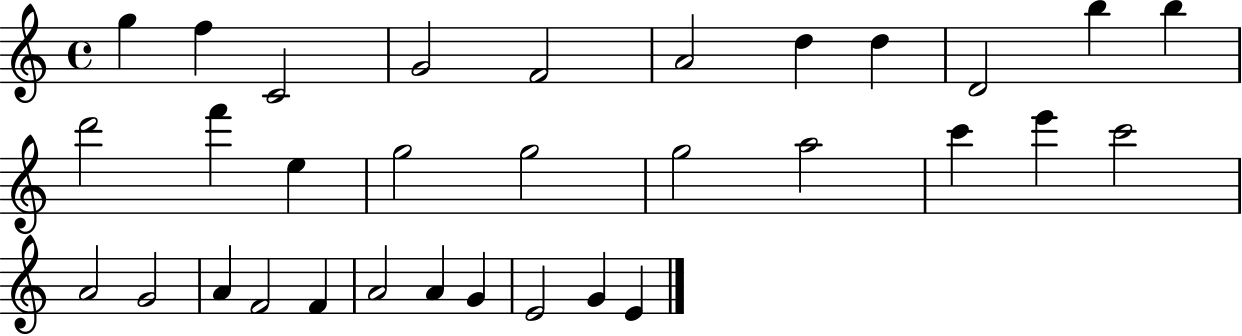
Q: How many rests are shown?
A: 0